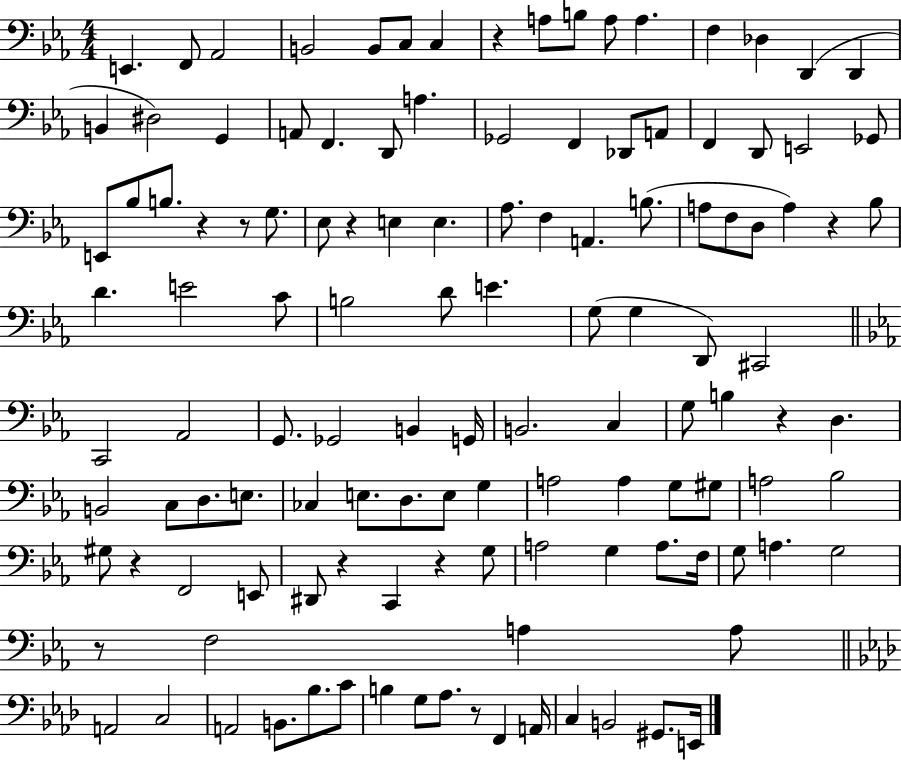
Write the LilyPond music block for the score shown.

{
  \clef bass
  \numericTimeSignature
  \time 4/4
  \key ees \major
  e,4. f,8 aes,2 | b,2 b,8 c8 c4 | r4 a8 b8 a8 a4. | f4 des4 d,4( d,4 | \break b,4 dis2) g,4 | a,8 f,4. d,8 a4. | ges,2 f,4 des,8 a,8 | f,4 d,8 e,2 ges,8 | \break e,8 bes8 b8. r4 r8 g8. | ees8 r4 e4 e4. | aes8. f4 a,4. b8.( | a8 f8 d8 a4) r4 bes8 | \break d'4. e'2 c'8 | b2 d'8 e'4. | g8( g4 d,8) cis,2 | \bar "||" \break \key ees \major c,2 aes,2 | g,8. ges,2 b,4 g,16 | b,2. c4 | g8 b4 r4 d4. | \break b,2 c8 d8. e8. | ces4 e8. d8. e8 g4 | a2 a4 g8 gis8 | a2 bes2 | \break gis8 r4 f,2 e,8 | dis,8 r4 c,4 r4 g8 | a2 g4 a8. f16 | g8 a4. g2 | \break r8 f2 a4 a8 | \bar "||" \break \key aes \major a,2 c2 | a,2 b,8. bes8. c'8 | b4 g8 aes8. r8 f,4 a,16 | c4 b,2 gis,8. e,16 | \break \bar "|."
}